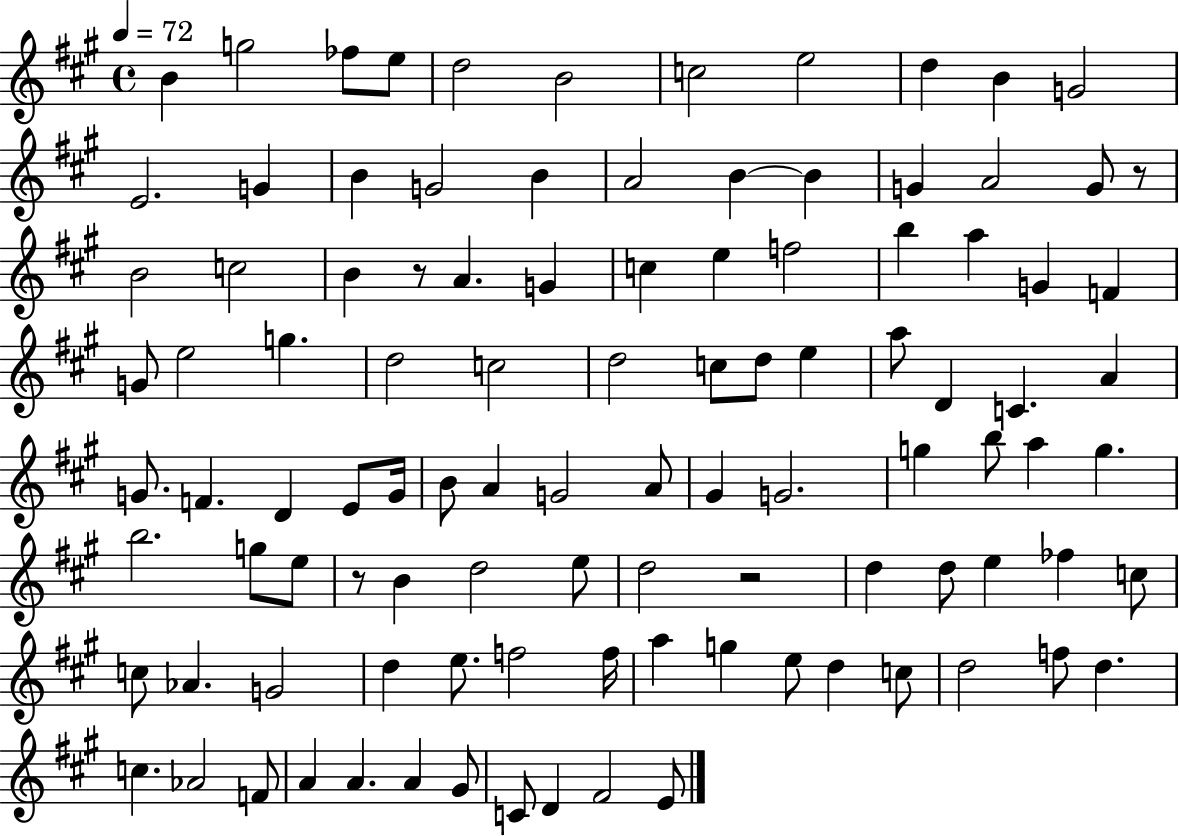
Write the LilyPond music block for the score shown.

{
  \clef treble
  \time 4/4
  \defaultTimeSignature
  \key a \major
  \tempo 4 = 72
  b'4 g''2 fes''8 e''8 | d''2 b'2 | c''2 e''2 | d''4 b'4 g'2 | \break e'2. g'4 | b'4 g'2 b'4 | a'2 b'4~ b'4 | g'4 a'2 g'8 r8 | \break b'2 c''2 | b'4 r8 a'4. g'4 | c''4 e''4 f''2 | b''4 a''4 g'4 f'4 | \break g'8 e''2 g''4. | d''2 c''2 | d''2 c''8 d''8 e''4 | a''8 d'4 c'4. a'4 | \break g'8. f'4. d'4 e'8 g'16 | b'8 a'4 g'2 a'8 | gis'4 g'2. | g''4 b''8 a''4 g''4. | \break b''2. g''8 e''8 | r8 b'4 d''2 e''8 | d''2 r2 | d''4 d''8 e''4 fes''4 c''8 | \break c''8 aes'4. g'2 | d''4 e''8. f''2 f''16 | a''4 g''4 e''8 d''4 c''8 | d''2 f''8 d''4. | \break c''4. aes'2 f'8 | a'4 a'4. a'4 gis'8 | c'8 d'4 fis'2 e'8 | \bar "|."
}